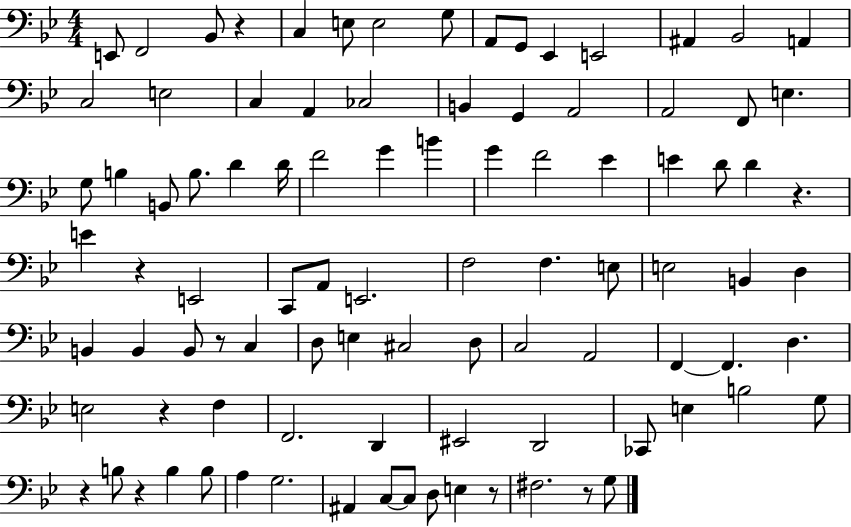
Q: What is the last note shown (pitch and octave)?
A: G3